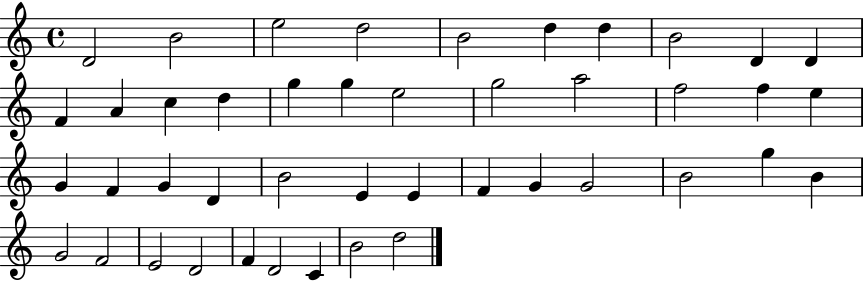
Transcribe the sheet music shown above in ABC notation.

X:1
T:
M:C
L:1/8
K:C
D4 B4 | e4 d4 | B4 d2 d2 | B4 D2 D2 |
F2 A2 c2 d2 | g2 g2 e4 | g4 a4 | f4 f2 e2 |
G2 F2 G2 D2 | B4 E2 E2 | F2 G2 G4 | B4 g2 B2 |
G4 F4 | E4 D4 | F2 D4 C2 | B4 d4 |]